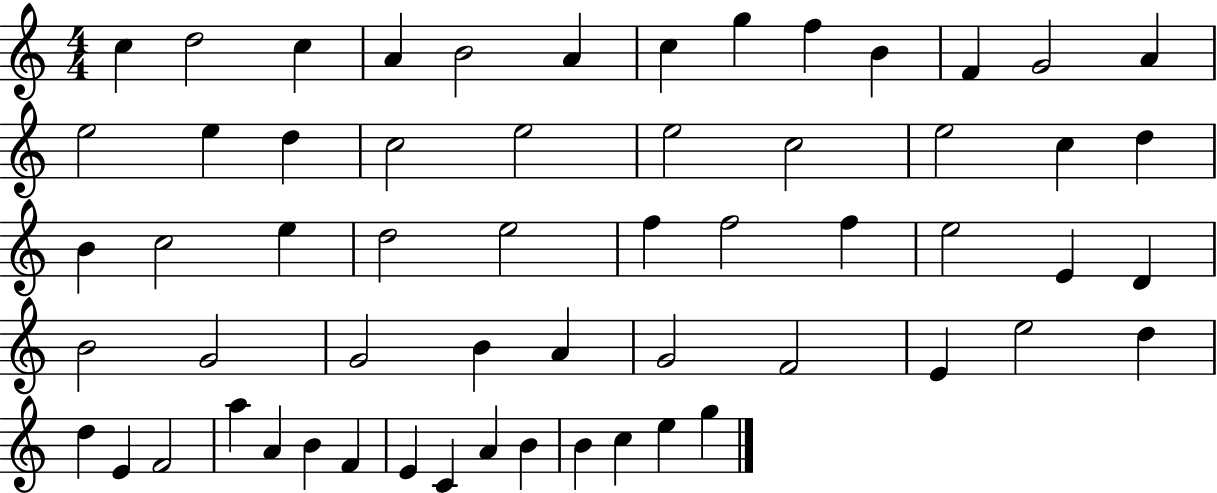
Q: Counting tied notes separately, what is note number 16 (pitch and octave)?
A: D5